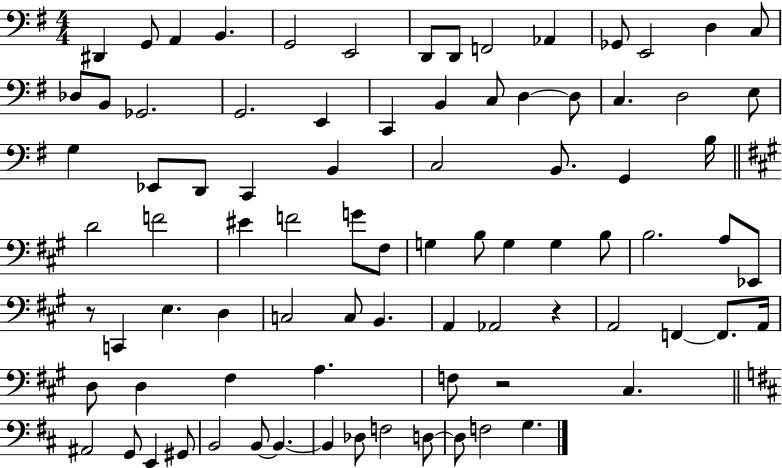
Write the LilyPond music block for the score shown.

{
  \clef bass
  \numericTimeSignature
  \time 4/4
  \key g \major
  dis,4 g,8 a,4 b,4. | g,2 e,2 | d,8 d,8 f,2 aes,4 | ges,8 e,2 d4 c8 | \break des8 b,8 ges,2. | g,2. e,4 | c,4 b,4 c8 d4~ d8 | c4. d2 e8 | \break g4 ees,8 d,8 c,4 b,4 | c2 b,8. g,4 b16 | \bar "||" \break \key a \major d'2 f'2 | eis'4 f'2 g'8 fis8 | g4 b8 g4 g4 b8 | b2. a8 ees,8 | \break r8 c,4 e4. d4 | c2 c8 b,4. | a,4 aes,2 r4 | a,2 f,4~ f,8. a,16 | \break d8 d4 fis4 a4. | f8 r2 cis4. | \bar "||" \break \key d \major ais,2 g,8 e,4 gis,8 | b,2 b,8~ b,4.~ | b,4 des8 f2 d8~ | d8 f2 g4. | \break \bar "|."
}